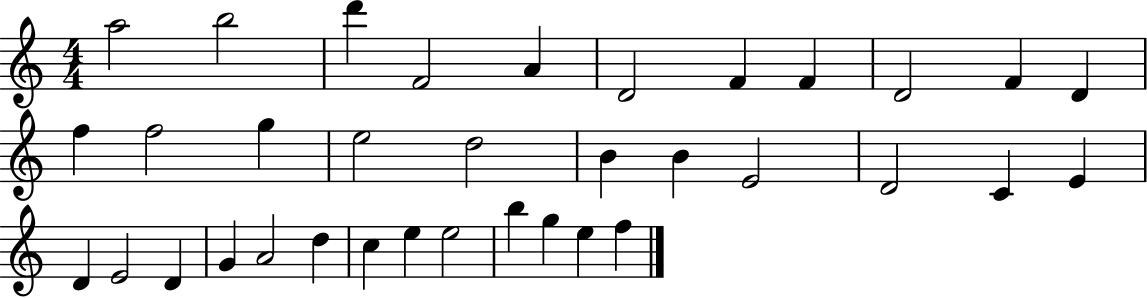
X:1
T:
M:4/4
L:1/8
K:C
a4 b4 | d'2 F4 A2 | D4 F2 F2 | D4 F2 D2 |
f2 f4 g2 | e4 d4 | B2 B2 E4 | D4 C2 E2 |
D2 E4 D2 | G2 A4 d2 | c2 e2 e4 | b2 g2 e2 f2 |]